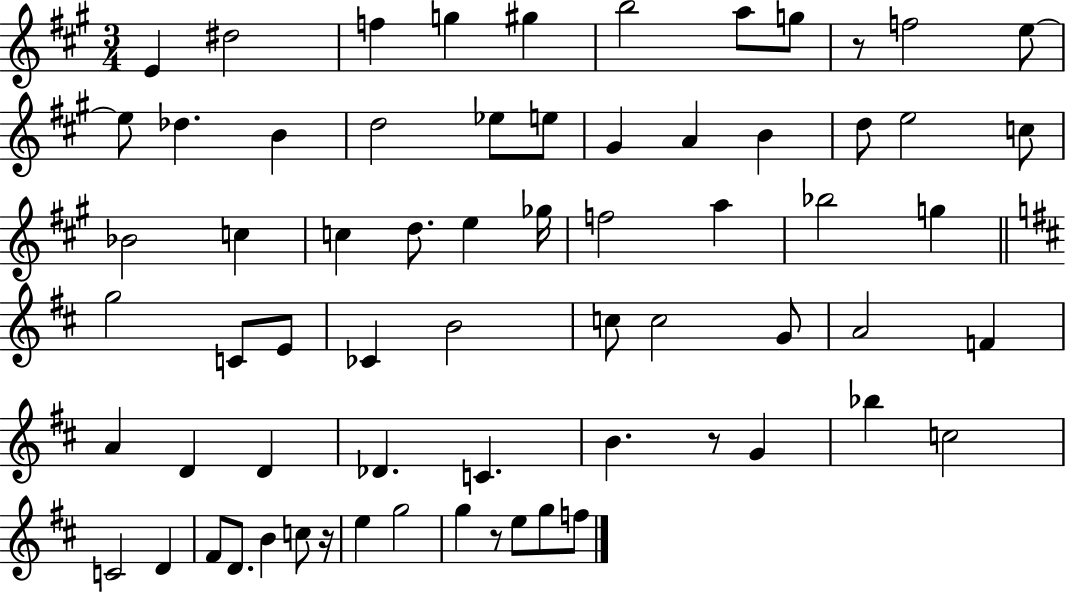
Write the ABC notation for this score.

X:1
T:
M:3/4
L:1/8
K:A
E2 ^d4 | =f2 =g2 ^g2 | b4 a =g | z =f4 e- |
e _d3 B2 | d4 _e =e | G2 A2 B2 | d e4 =c |
_B4 =c2 | =c2 d3/2 e2 _g/2 | =f4 a2 | _b4 =g2 ||
K:D
g4 =C E | _C2 B4 | =c =c4 G | A4 =F2 |
A2 D2 D2 | _D3 =C3 | B3 z G2 | _b2 =c4 |
=C4 D2 | F D3/2 B2 =c z/2 | e2 g4 | g2 z e g =f |]